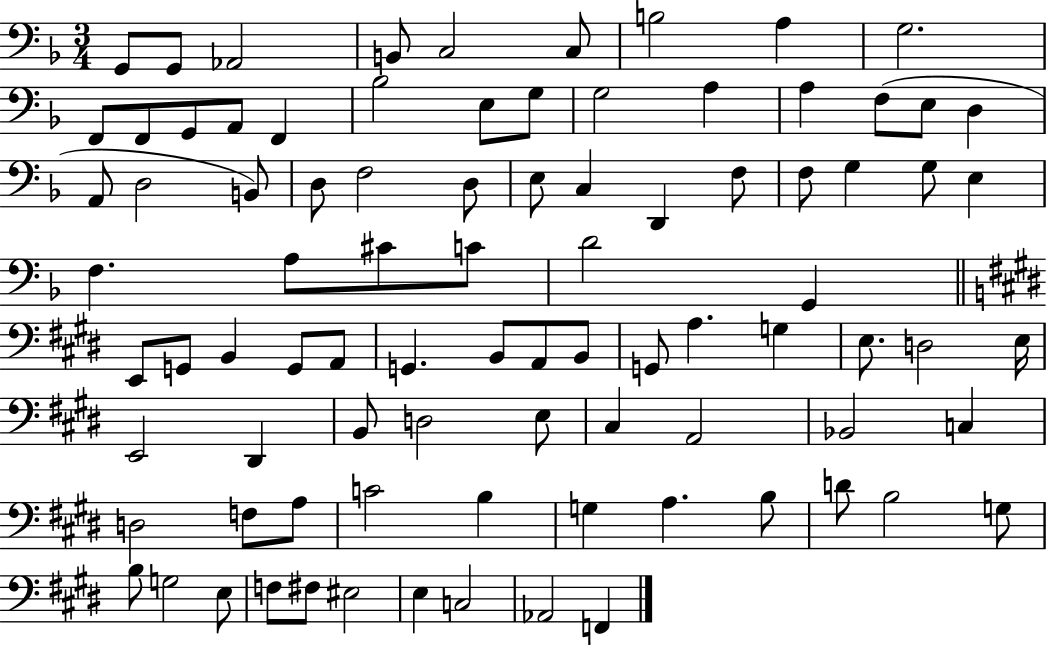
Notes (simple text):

G2/e G2/e Ab2/h B2/e C3/h C3/e B3/h A3/q G3/h. F2/e F2/e G2/e A2/e F2/q Bb3/h E3/e G3/e G3/h A3/q A3/q F3/e E3/e D3/q A2/e D3/h B2/e D3/e F3/h D3/e E3/e C3/q D2/q F3/e F3/e G3/q G3/e E3/q F3/q. A3/e C#4/e C4/e D4/h G2/q E2/e G2/e B2/q G2/e A2/e G2/q. B2/e A2/e B2/e G2/e A3/q. G3/q E3/e. D3/h E3/s E2/h D#2/q B2/e D3/h E3/e C#3/q A2/h Bb2/h C3/q D3/h F3/e A3/e C4/h B3/q G3/q A3/q. B3/e D4/e B3/h G3/e B3/e G3/h E3/e F3/e F#3/e E#3/h E3/q C3/h Ab2/h F2/q